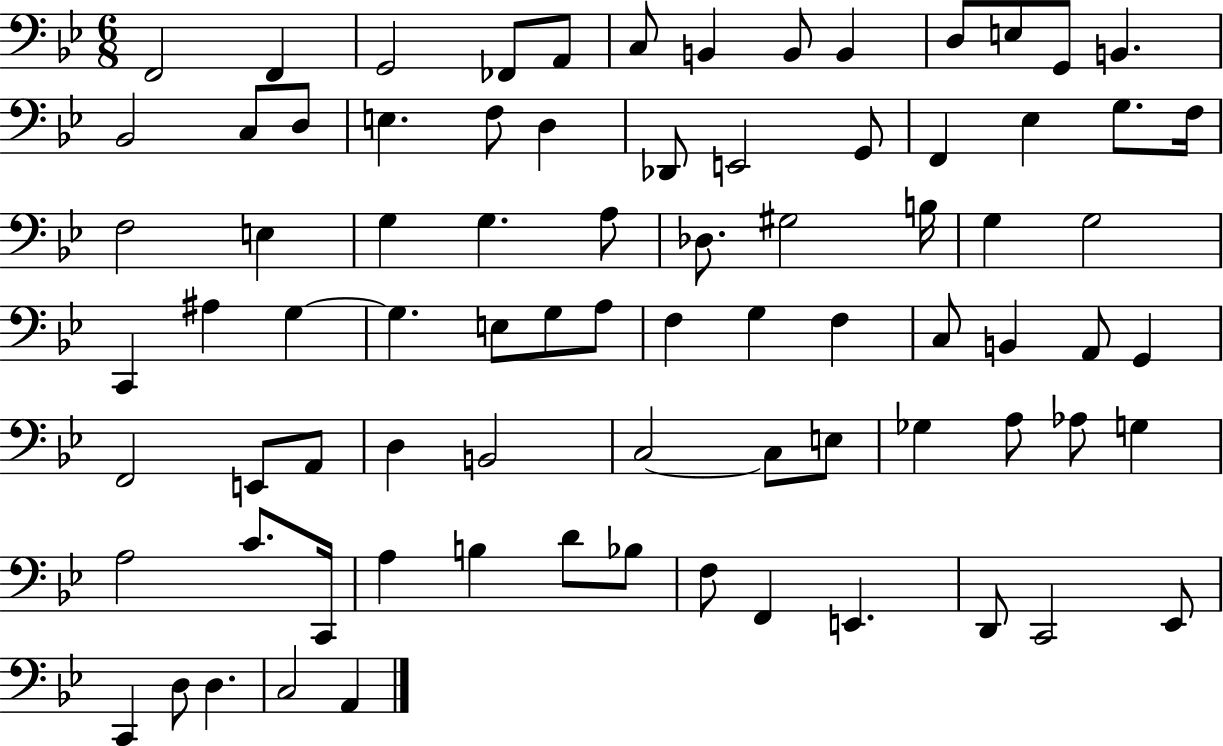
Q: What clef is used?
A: bass